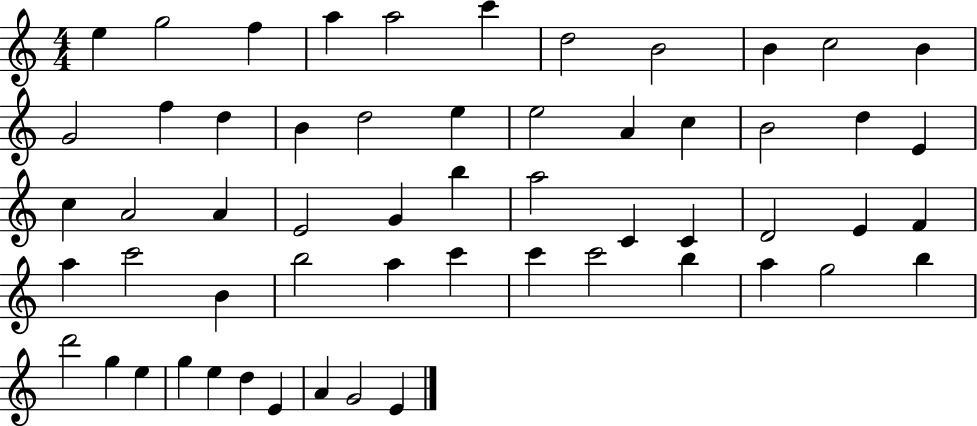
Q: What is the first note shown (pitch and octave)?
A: E5